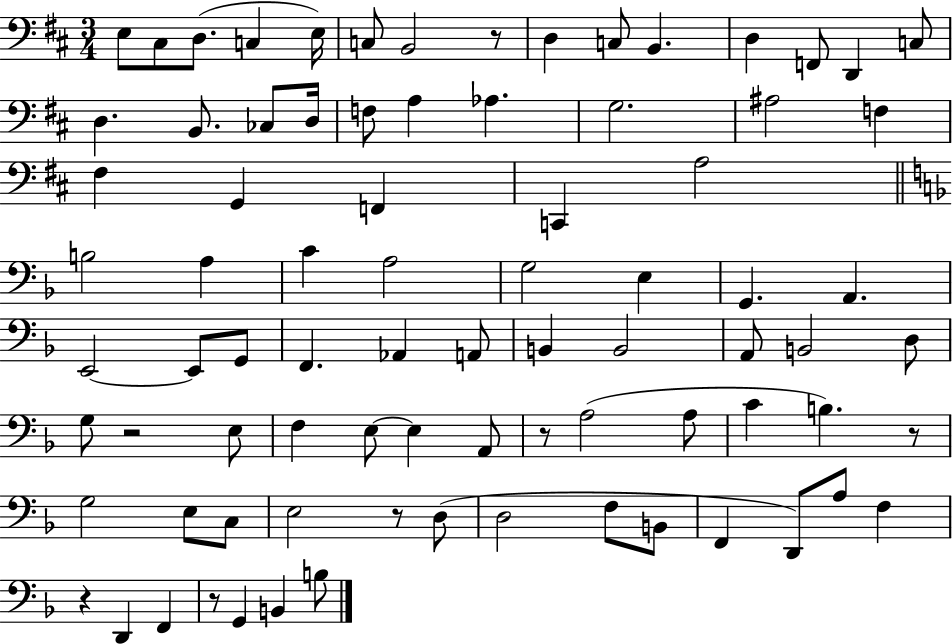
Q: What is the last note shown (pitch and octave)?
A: B3